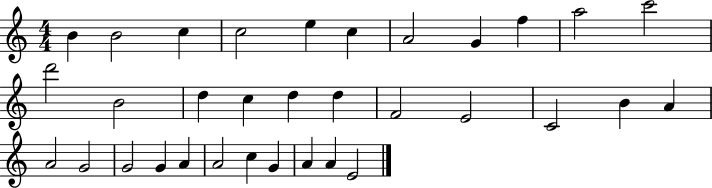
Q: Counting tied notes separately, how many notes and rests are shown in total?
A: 33